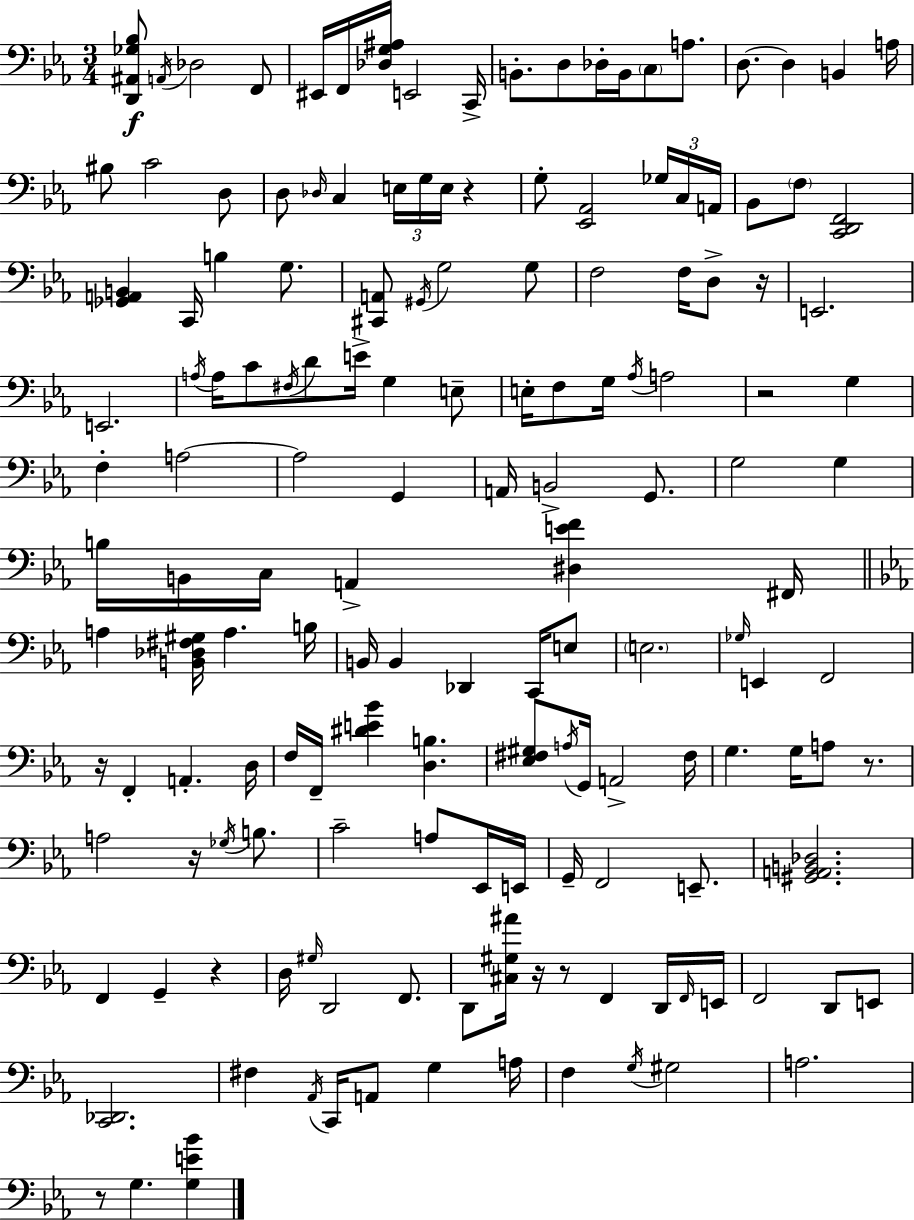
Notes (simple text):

[D2,A#2,Gb3,Bb3]/e {A2/s} Db3/h F2/e E#2/s F2/s [Db3,G3,A#3]/s E2/h C2/s B2/e. D3/e Db3/s B2/s C3/e A3/e. D3/e. D3/q B2/q A3/s B#3/e C4/h D3/e D3/e {Db3/s} C3/q 3(E3/s G3/s E3/s) R/q G3/e [Eb2,Ab2]/h 3(Gb3/s C3/s A2/s) Bb2/e F3/e [C2,D2,F2]/h [Gb2,A2,B2]/q C2/s B3/q G3/e. [C#2,A2]/e {G#2/s} G3/h G3/e F3/h F3/s D3/e R/s E2/h. E2/h. {A3/s} A3/s C4/e {F#3/s} D4/e E4/s G3/q E3/e E3/s F3/e G3/s {Ab3/s} A3/h R/h G3/q F3/q A3/h A3/h G2/q A2/s B2/h G2/e. G3/h G3/q B3/s B2/s C3/s A2/q [D#3,E4,F4]/q F#2/s A3/q [B2,Db3,F#3,G#3]/s A3/q. B3/s B2/s B2/q Db2/q C2/s E3/e E3/h. {Gb3/s} E2/q F2/h R/s F2/q A2/q. D3/s F3/s F2/s [D#4,E4,Bb4]/q [D3,B3]/q. [Eb3,F#3,G#3]/e {A3/s} G2/s A2/h F#3/s G3/q. G3/s A3/e R/e. A3/h R/s {Gb3/s} B3/e. C4/h A3/e Eb2/s E2/s G2/s F2/h E2/e. [G#2,A2,B2,Db3]/h. F2/q G2/q R/q D3/s {G#3/s} D2/h F2/e. D2/e [C#3,G#3,A#4]/s R/s R/e F2/q D2/s {F2/s} E2/s F2/h D2/e E2/e [C2,Db2]/h. F#3/q {Ab2/s} C2/s A2/e G3/q A3/s F3/q {G3/s} G#3/h A3/h. R/e G3/q. [G3,E4,Bb4]/q